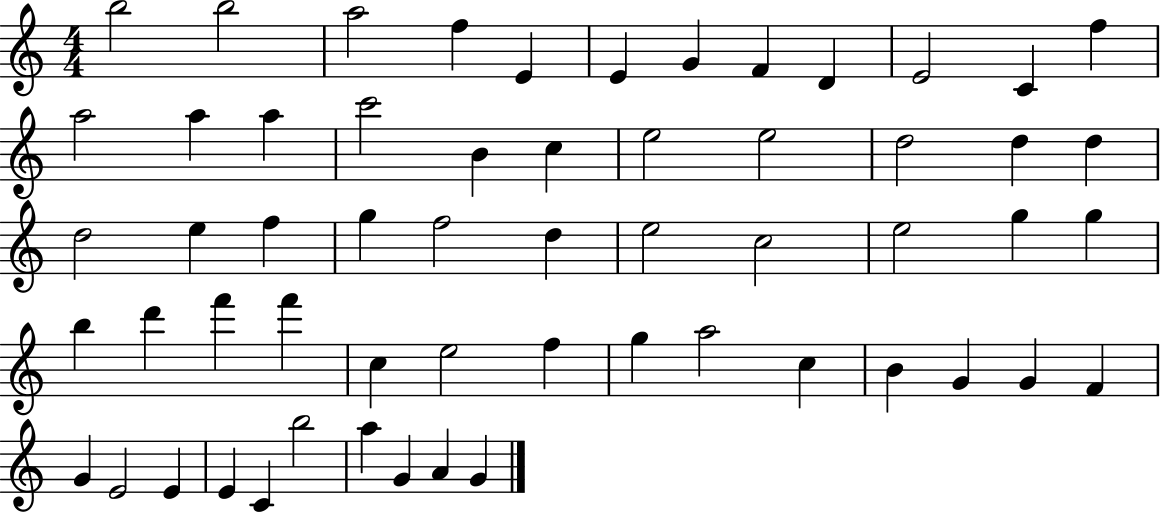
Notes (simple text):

B5/h B5/h A5/h F5/q E4/q E4/q G4/q F4/q D4/q E4/h C4/q F5/q A5/h A5/q A5/q C6/h B4/q C5/q E5/h E5/h D5/h D5/q D5/q D5/h E5/q F5/q G5/q F5/h D5/q E5/h C5/h E5/h G5/q G5/q B5/q D6/q F6/q F6/q C5/q E5/h F5/q G5/q A5/h C5/q B4/q G4/q G4/q F4/q G4/q E4/h E4/q E4/q C4/q B5/h A5/q G4/q A4/q G4/q